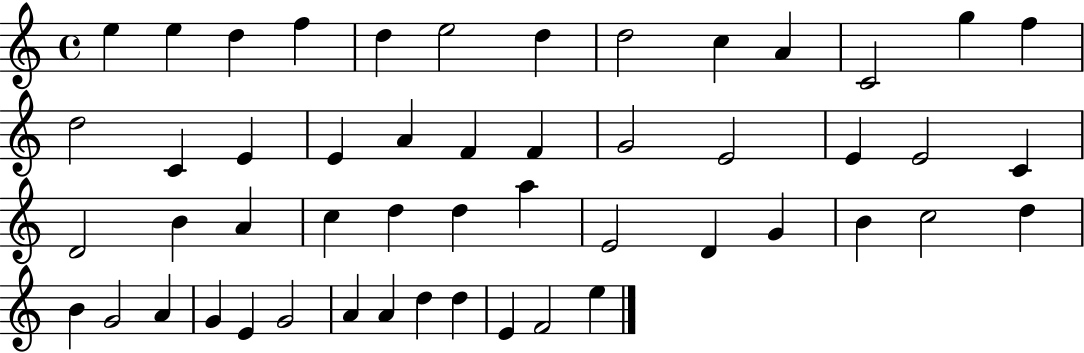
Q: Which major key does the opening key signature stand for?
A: C major